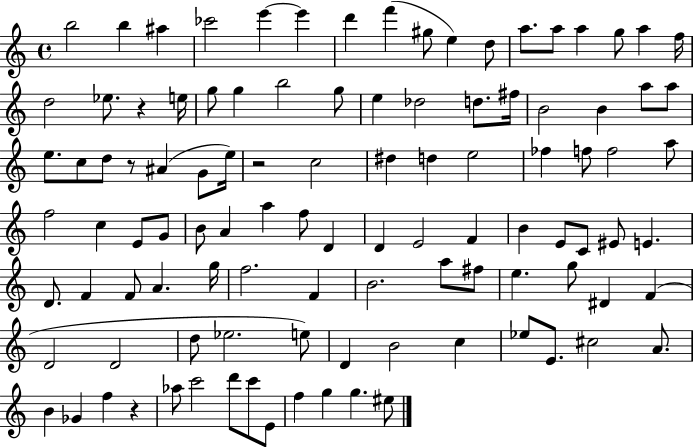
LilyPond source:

{
  \clef treble
  \time 4/4
  \defaultTimeSignature
  \key c \major
  b''2 b''4 ais''4 | ces'''2 e'''4~ e'''4 | d'''4 f'''4( gis''8 e''4) d''8 | a''8. a''8 a''4 g''8 a''4 f''16 | \break d''2 ees''8. r4 e''16 | g''8 g''4 b''2 g''8 | e''4 des''2 d''8. fis''16 | b'2 b'4 a''8 a''8 | \break e''8. c''8 d''8 r8 ais'4( g'8 e''16) | r2 c''2 | dis''4 d''4 e''2 | fes''4 f''8 f''2 a''8 | \break f''2 c''4 e'8 g'8 | b'8 a'4 a''4 f''8 d'4 | d'4 e'2 f'4 | b'4 e'8 c'8 eis'8 e'4. | \break d'8. f'4 f'8 a'4. g''16 | f''2. f'4 | b'2. a''8 fis''8 | e''4. g''8 dis'4 f'4( | \break d'2 d'2 | d''8 ees''2. e''8) | d'4 b'2 c''4 | ees''8 e'8. cis''2 a'8. | \break b'4 ges'4 f''4 r4 | aes''8 c'''2 d'''8 c'''8 e'8 | f''4 g''4 g''4. eis''8 | \bar "|."
}